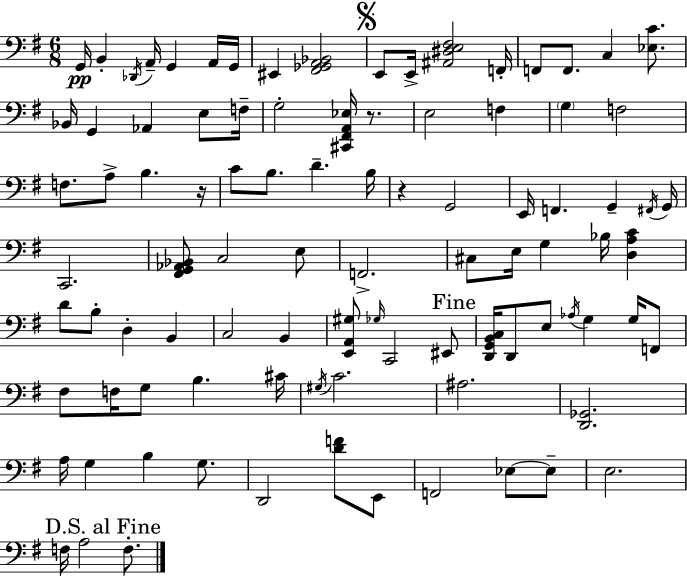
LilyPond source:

{
  \clef bass
  \numericTimeSignature
  \time 6/8
  \key e \minor
  g,16\pp b,4-. \acciaccatura { des,16 } a,16-- g,4 a,16 g,16 | eis,4 <fis, ges, a, bes,>2 | \mark \markup { \musicglyph "scripts.segno" } e,8 e,16-> <ais, dis e fis>2 f,16-. | f,8 f,8. c4 <ees c'>8. | \break bes,16 g,4 aes,4 e8 f16-- | g2-. <cis, fis, a, ees>16 r8. | e2 f4 | \parenthesize g4 f2 | \break f8. a8-> b4. r16 | c'8 b8. d'4.-- b16 | r4 g,2 | e,16 f,4. g,4-- \acciaccatura { fis,16 } g,16 | \break c,2. | <fis, g, aes, bes,>8 c2 e8 | f,2.-> | cis8 e16 g4 bes16 <d a c'>4 | \break d'8 b8-. d4-. b,4 | c2 b,4 | <e, a, gis>8 \grace { ges16 } c,2 eis,8 | \once \override Score.RehearsalMark.break-visibility = #begin-of-line-invisible \once \override Score.RehearsalMark.self-alignment-X = #RIGHT \mark "Fine" <d, g, b, c>16 d,8 e8 \acciaccatura { aes16 } g4 g16 f,8 | \break fis8 f16 g8 b4. cis'16 | \acciaccatura { gis16 } c'2. | ais2. | <d, ges,>2. | \break a16 g4 b4 g8. | d,2 <d' f'>8 e,8 | f,2 ees8~ ees8-- | e2. | \break f16 a2 f8.-. | \once \override Score.RehearsalMark.break-visibility = #begin-of-line-invisible \once \override Score.RehearsalMark.self-alignment-X = #RIGHT \mark "D.S. al Fine" \bar "|."
}